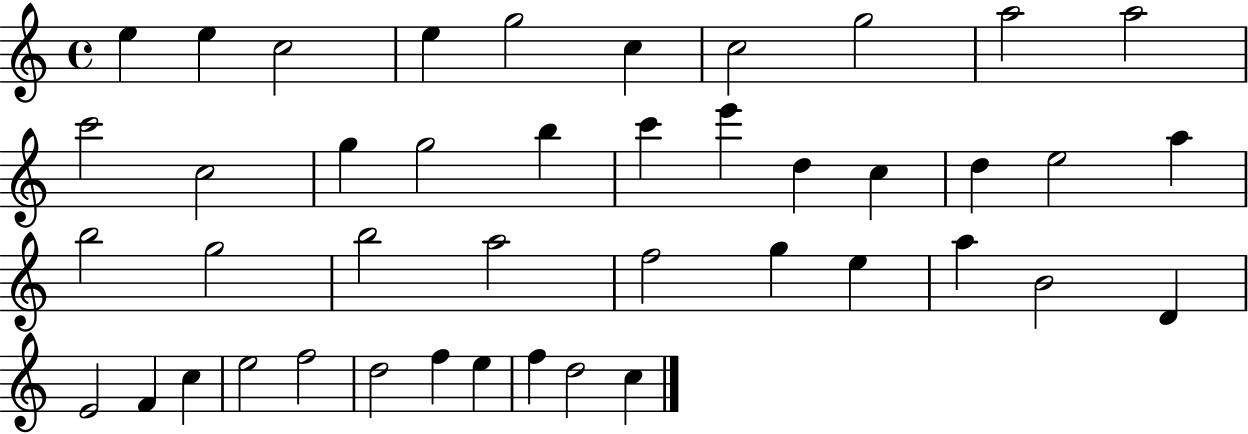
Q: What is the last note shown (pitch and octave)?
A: C5